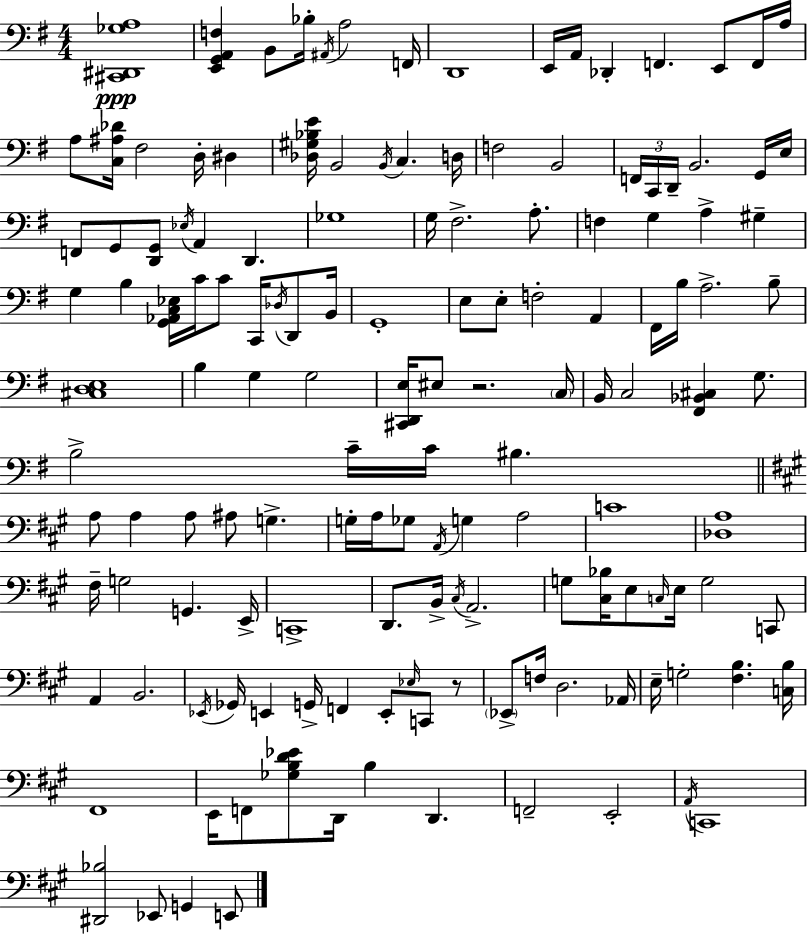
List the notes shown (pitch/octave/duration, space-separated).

[C#2,D#2,Gb3,A3]/w [E2,G2,A2,F3]/q B2/e Bb3/s {A#2/s} A3/h F2/s D2/w E2/s A2/s Db2/q F2/q. E2/e F2/s A3/s A3/e [C3,A#3,Db4]/s F#3/h D3/s D#3/q [Db3,G#3,Bb3,E4]/s B2/h {B2/s} C3/q. D3/s F3/h B2/h 3(F2/s C2/s D2/s) B2/h. G2/s E3/s F2/e G2/e [D2,G2]/e {Eb3/s} A2/q D2/q. Gb3/w G3/s F#3/h. A3/e. F3/q G3/q A3/q G#3/q G3/q B3/q [G2,Ab2,C3,Eb3]/s C4/s C4/e C2/s {Db3/s} D2/e B2/s G2/w E3/e E3/e F3/h A2/q F#2/s B3/s A3/h. B3/e [C#3,D3,E3]/w B3/q G3/q G3/h [C#2,D2,E3]/s E#3/e R/h. C3/s B2/s C3/h [F#2,Bb2,C#3]/q G3/e. B3/h C4/s C4/s B#3/q. A3/e A3/q A3/e A#3/e G3/q. G3/s A3/s Gb3/e {A2/s} G3/q A3/h C4/w [Db3,A3]/w F#3/s G3/h G2/q. E2/s C2/w D2/e. B2/s {C#3/s} A2/h. G3/e [C#3,Bb3]/s E3/e {C3/s} E3/s G3/h C2/e A2/q B2/h. {Eb2/s} Gb2/s E2/q G2/s F2/q E2/e {Eb3/s} C2/e R/e Eb2/e F3/s D3/h. Ab2/s E3/s G3/h [F#3,B3]/q. [C3,B3]/s F#2/w E2/s F2/e [Gb3,B3,D4,Eb4]/e D2/s B3/q D2/q. F2/h E2/h {A2/s} C2/w [D#2,Bb3]/h Eb2/e G2/q E2/e